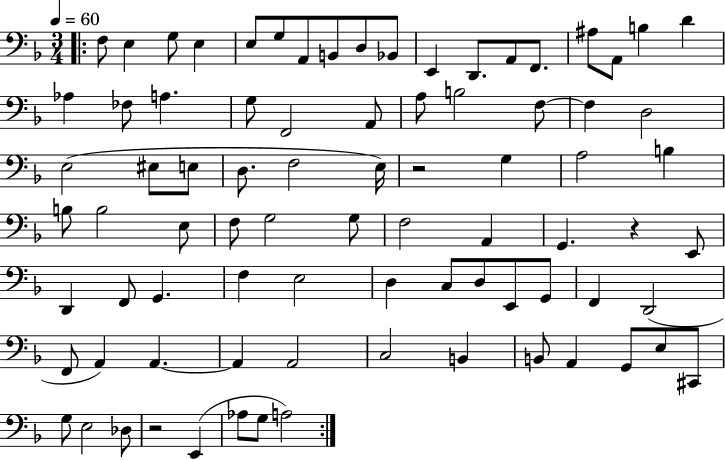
{
  \clef bass
  \numericTimeSignature
  \time 3/4
  \key f \major
  \tempo 4 = 60
  \repeat volta 2 { \bar ".|:" f8 e4 g8 e4 | e8 g8 a,8 b,8 d8 bes,8 | e,4 d,8. a,8 f,8. | ais8 a,8 b4 d'4 | \break aes4 fes8 a4. | g8 f,2 a,8 | a8 b2 f8~ | f4 d2 | \break e2( eis8 e8 | d8. f2 e16) | r2 g4 | a2 b4 | \break b8 b2 e8 | f8 g2 g8 | f2 a,4 | g,4. r4 e,8 | \break d,4 f,8 g,4. | f4 e2 | d4 c8 d8 e,8 g,8 | f,4 d,2( | \break f,8 a,4) a,4.~ | a,4 a,2 | c2 b,4 | b,8 a,4 g,8 e8 cis,8 | \break g8 e2 des8 | r2 e,4( | aes8 g8 a2) | }
}